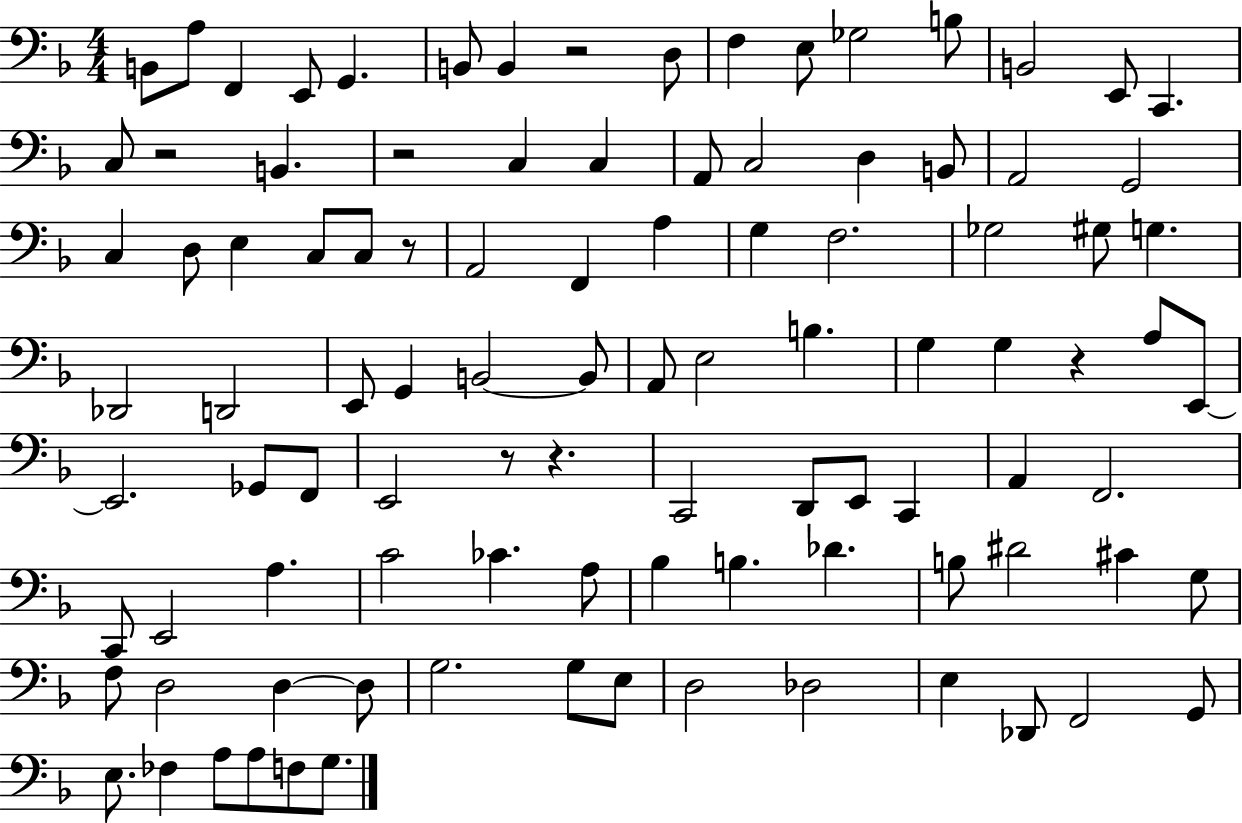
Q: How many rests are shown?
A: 7